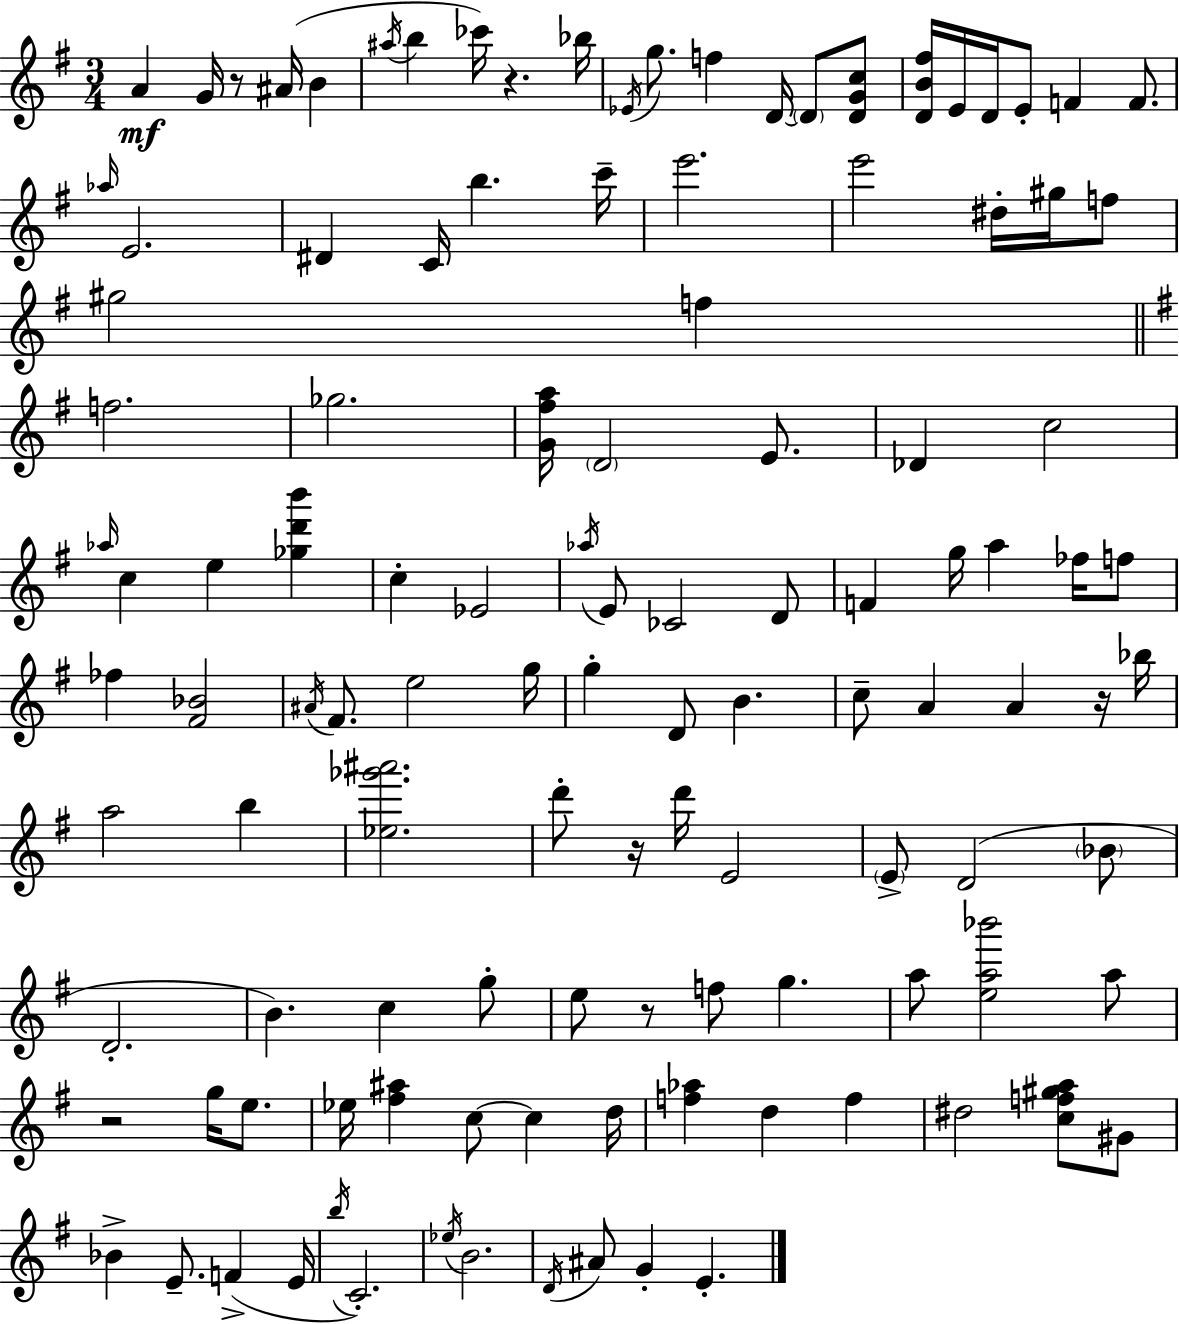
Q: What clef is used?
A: treble